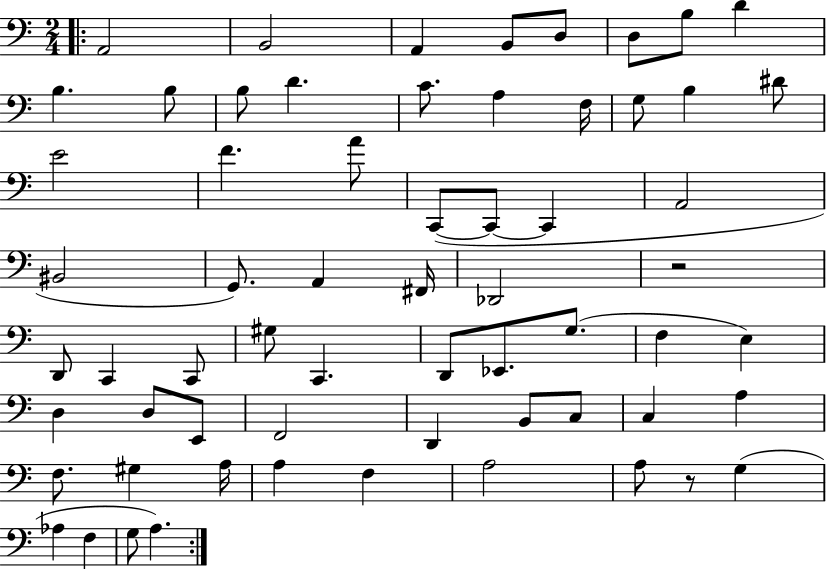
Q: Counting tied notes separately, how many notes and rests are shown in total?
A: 63